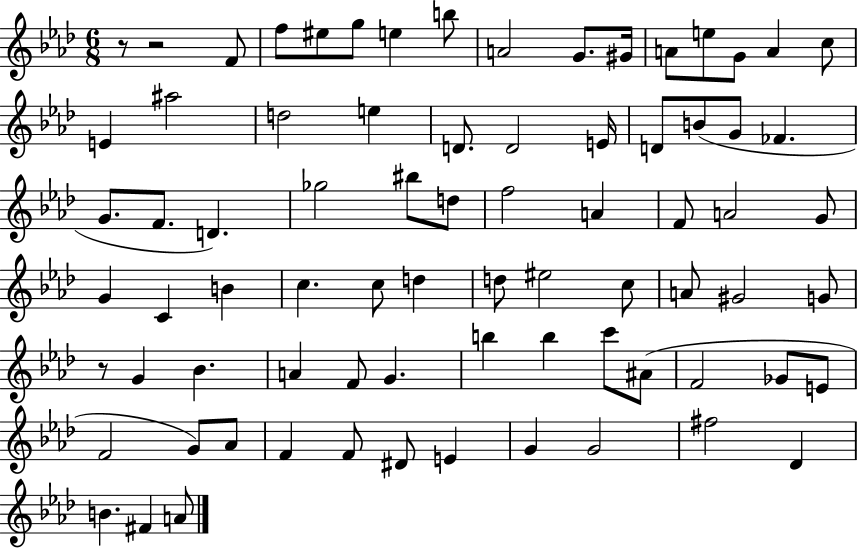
{
  \clef treble
  \numericTimeSignature
  \time 6/8
  \key aes \major
  r8 r2 f'8 | f''8 eis''8 g''8 e''4 b''8 | a'2 g'8. gis'16 | a'8 e''8 g'8 a'4 c''8 | \break e'4 ais''2 | d''2 e''4 | d'8. d'2 e'16 | d'8 b'8( g'8 fes'4. | \break g'8. f'8. d'4.) | ges''2 bis''8 d''8 | f''2 a'4 | f'8 a'2 g'8 | \break g'4 c'4 b'4 | c''4. c''8 d''4 | d''8 eis''2 c''8 | a'8 gis'2 g'8 | \break r8 g'4 bes'4. | a'4 f'8 g'4. | b''4 b''4 c'''8 ais'8( | f'2 ges'8 e'8 | \break f'2 g'8) aes'8 | f'4 f'8 dis'8 e'4 | g'4 g'2 | fis''2 des'4 | \break b'4. fis'4 a'8 | \bar "|."
}